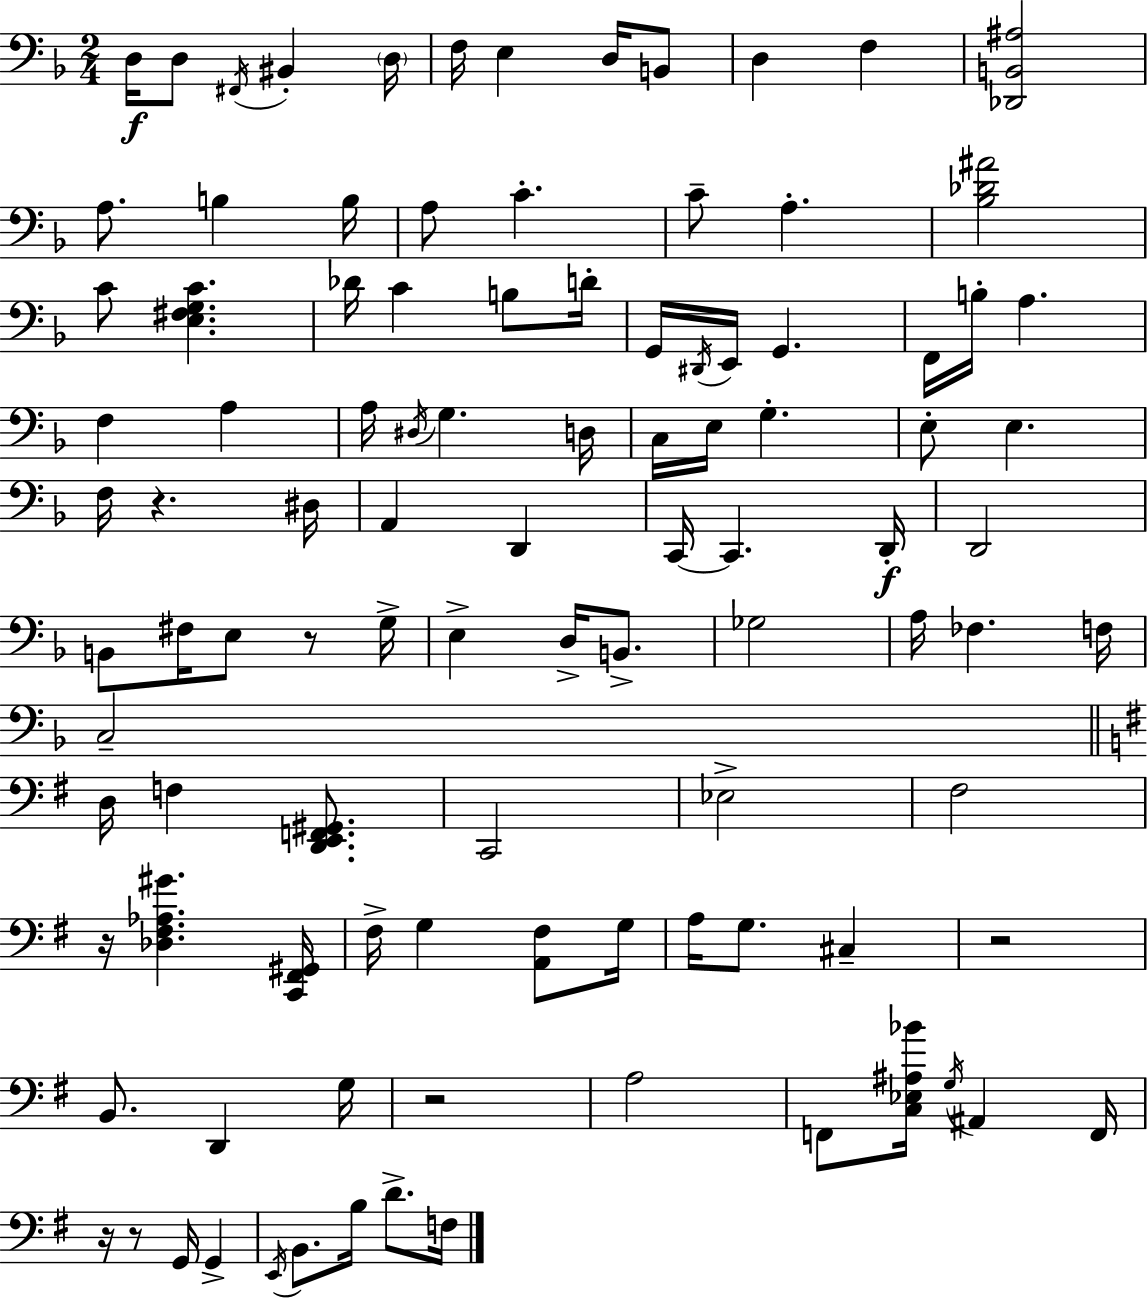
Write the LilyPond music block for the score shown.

{
  \clef bass
  \numericTimeSignature
  \time 2/4
  \key d \minor
  d16\f d8 \acciaccatura { fis,16 } bis,4-. \parenthesize d16 | f16 e4 d16 b,8 | d4 f4 | <des, b, ais>2 | \break a8. b4 b16 | a8 c'4.-. | c'8-- a4.-. | <bes des' ais'>2 | \break c'8 <e fis g c'>4. | des'16 c'4 b8 d'16-. | g,16 \acciaccatura { dis,16 } e,16 g,4. | f,16 b16-. a4. | \break f4 a4 | a16 \acciaccatura { dis16 } g4. d16 | c16 e16 g4.-. | e8-. e4. | \break f16 r4. dis16 | a,4 d,4 | c,16~ c,4. d,16-.\f | d,2 | \break b,8 fis16 e8 r8 g16-> | e4-> d16-> b,8.-> | ges2 | a16 fes4. f16 | \break c2-- | \bar "||" \break \key e \minor d16 f4 <d, e, f, gis,>8. | c,2 | ees2-> | fis2 | \break r16 <des fis aes gis'>4. <c, fis, gis,>16 | fis16-> g4 <a, fis>8 g16 | a16 g8. cis4-- | r2 | \break b,8. d,4 g16 | r2 | a2 | f,8 <c ees ais bes'>16 \acciaccatura { g16 } ais,4 f,16 | \break r16 r8 g,16 g,4-> | \acciaccatura { e,16 } b,8. b16 d'8.-> f16 | \bar "|."
}